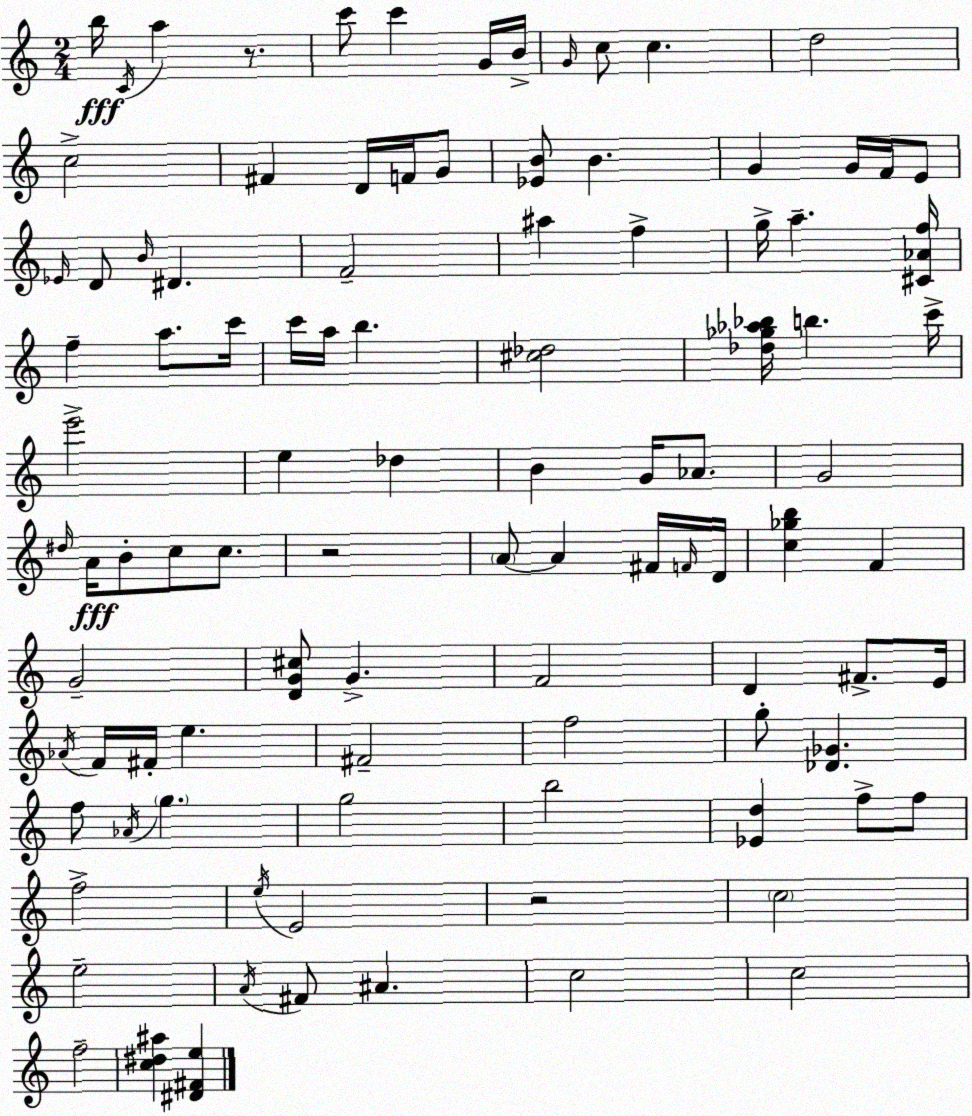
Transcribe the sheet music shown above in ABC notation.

X:1
T:
M:2/4
L:1/8
K:Am
!fff!b/2 {/C/2} a2 z3/2 | c' c'2 G/2 !accent!B/2 | {G/2} c c3 | d4 |
!accent!c4 | ^F2 D/2 =F/2 G | [_EB] B3 | G2 G/2 F/2 E |
{_E/2} D {B/2} ^D3 | !tenuto!F4 | ^a2 !accent!f2 | !accent!g/2 !tenuto!a3 [^C_Af]/2 |
!tenuto!f2 a3/2 c'/2 | c'/2 a/2 b3 | [^c_d]4 | [_d_g_a_b]/2 =b3 !accent!c'/2 |
!accent!e'4 | e2 _d2 | B2 G/2 _A3/2 | G4 |
{^d/2} !fff!A/2 .B c c3/2 | z4 | A- A2 ^F/2 {=F/2} D/2 | [c_gb]2 F2 |
!tenuto!G4 | [DG^c] !accent!G3 | F4 | D2 !accent!^F3/2 E/2 |
{/_A/2} F/2 .^F/2 e3 | !tenuto!^F4 | f4 | .g [_D_G]3 |
f {/_A/2} g3 | g4 | b4 | [_Ed]2 !accent!f f |
!accent!f4 | {/e/2} E4 | z4 | c4 |
!tenuto!e4 | {/A/2} ^F ^A3 | c4 | c4 |
!tenuto!f4 | [c^d^a]2 [^D^Fe]2 |]